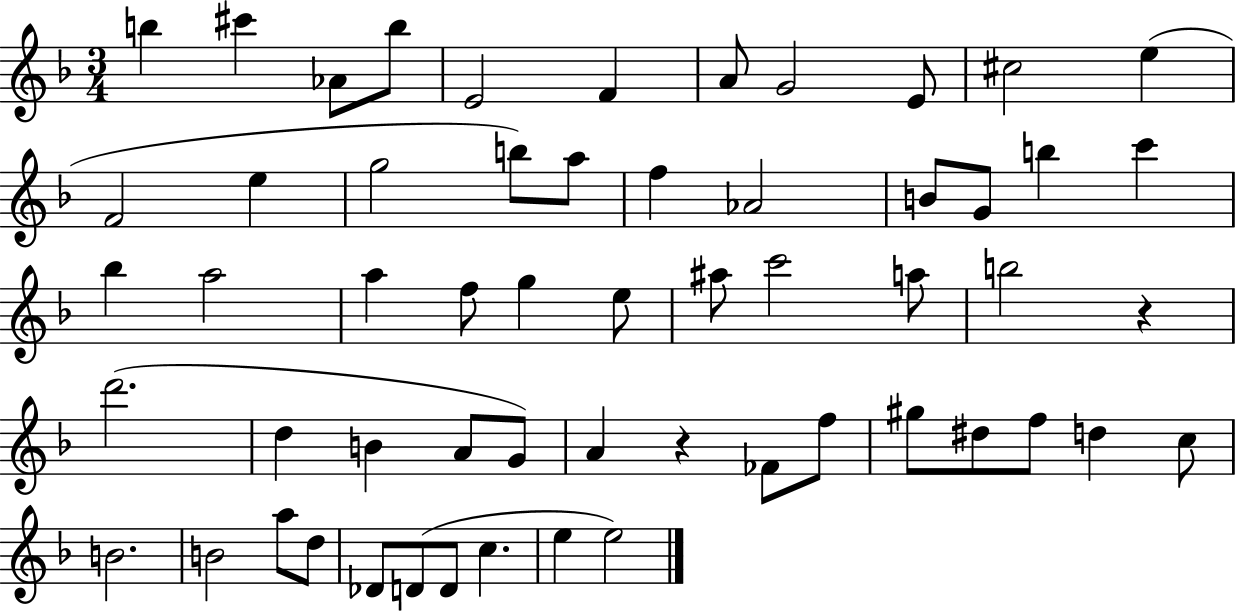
{
  \clef treble
  \numericTimeSignature
  \time 3/4
  \key f \major
  b''4 cis'''4 aes'8 b''8 | e'2 f'4 | a'8 g'2 e'8 | cis''2 e''4( | \break f'2 e''4 | g''2 b''8) a''8 | f''4 aes'2 | b'8 g'8 b''4 c'''4 | \break bes''4 a''2 | a''4 f''8 g''4 e''8 | ais''8 c'''2 a''8 | b''2 r4 | \break d'''2.( | d''4 b'4 a'8 g'8) | a'4 r4 fes'8 f''8 | gis''8 dis''8 f''8 d''4 c''8 | \break b'2. | b'2 a''8 d''8 | des'8 d'8( d'8 c''4. | e''4 e''2) | \break \bar "|."
}